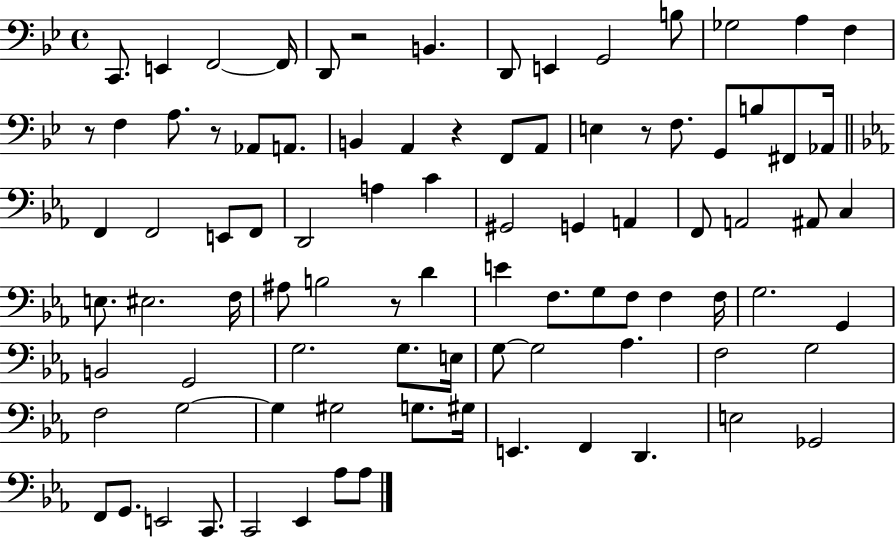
X:1
T:
M:C
L:1/8
K:Bb clef=bass
C,,3/2 =E,,2 F,,4- F,,/2 | D,, z4 =B,,3 | D,, =E,,2 G,,4 =B, | _G,4 A,2 F,2 |
z F,2 A,3/2 z _A,, =A,,3/2 | =B,,2 A,,2 z2 F,, A,, | =E,2 z F,3/2 G,, =B, ^F,, _A,,/2 ||
K:Eb clef=bass
F,,2 F,,4 =E,, F,, | D,,4 =A,2 C2 | ^G,,4 =G,,2 =A,,2 | F,, =A,,4 ^A,, C,2 |
=E,3/2 ^E,6 F,/2 | ^A, =B,4 z D2 | =E2 F,3/2 G, F, F,2 F,/2 | G,6 G,,2 |
=B,,4 G,,4 | G,6 G,3/2 =E,/2 | G,- G,4 A,3 | F,4 G,4 |
F,4 G,4- | G,2 ^G,4 =G,3/2 ^G,/2 | =E,,3 F,,2 D,,3 | =E,4 _G,,4 |
F,, G,,3/2 =E,,4 C,,3/2 | C,,4 E,,2 A, A, |]